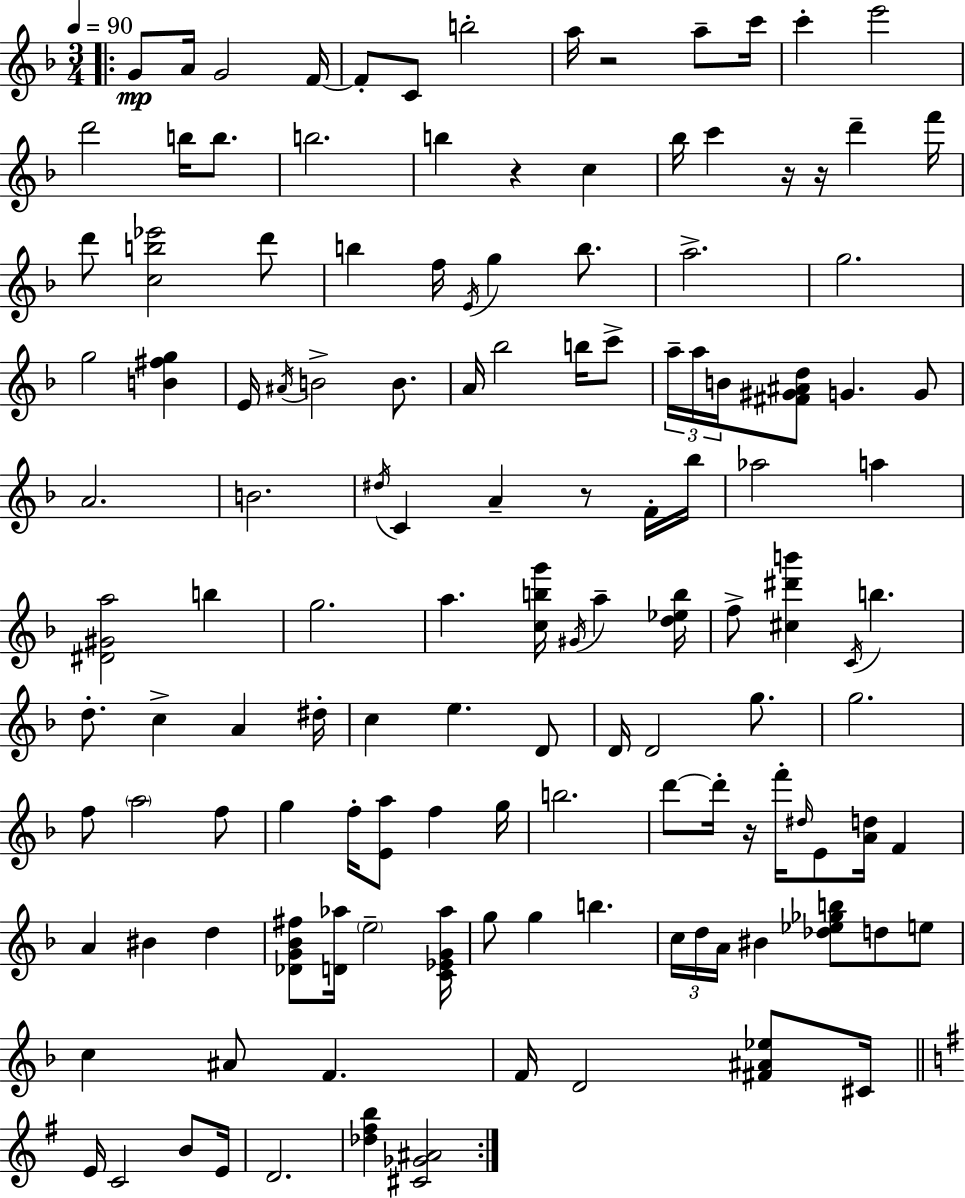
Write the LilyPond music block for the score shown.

{
  \clef treble
  \numericTimeSignature
  \time 3/4
  \key d \minor
  \tempo 4 = 90
  \repeat volta 2 { \bar ".|:" g'8\mp a'16 g'2 f'16~ | f'8-. c'8 b''2-. | a''16 r2 a''8-- c'''16 | c'''4-. e'''2 | \break d'''2 b''16 b''8. | b''2. | b''4 r4 c''4 | bes''16 c'''4 r16 r16 d'''4-- f'''16 | \break d'''8 <c'' b'' ees'''>2 d'''8 | b''4 f''16 \acciaccatura { e'16 } g''4 b''8. | a''2.-> | g''2. | \break g''2 <b' fis'' g''>4 | e'16 \acciaccatura { ais'16 } b'2-> b'8. | a'16 bes''2 b''16 c'''8-> | \tuplet 3/2 { a''16-- a''16 b'16 } <fis' gis' ais' d''>8 g'4. g'8 | \break a'2. | b'2. | \acciaccatura { dis''16 } c'4 a'4-- r8 f'16-. bes''16 | aes''2 a''4 | \break <dis' gis' a''>2 b''4 | g''2. | a''4. <c'' b'' g'''>16 \acciaccatura { gis'16 } a''4-- <d'' ees'' b''>16 | f''8-> <cis'' dis''' b'''>4 \acciaccatura { c'16 } b''4. | \break d''8.-. c''4-> a'4 dis''16-. | c''4 e''4. d'8 | d'16 d'2 g''8. | g''2. | \break f''8 \parenthesize a''2 f''8 | g''4 f''16-. <e' a''>8 f''4 g''16 | b''2. | d'''8~ d'''16-. r16 f'''16-. \grace { dis''16 } e'8 <a' d''>16 f'4 | \break a'4 bis'4 d''4 | <des' g' bes' fis''>8 <d' aes''>16 \parenthesize e''2-- <c' ees' g' aes''>16 | g''8 g''4 b''4. | \tuplet 3/2 { c''16 d''16 a'16 } bis'4 <des'' ees'' ges'' b''>8 d''8 e''8 | \break c''4 ais'8 f'4. | f'16 d'2 <fis' ais' ees''>8 cis'16 | \bar "||" \break \key g \major e'16 c'2 b'8 e'16 | d'2. | <des'' fis'' b''>4 <cis' ges' ais'>2 | }
}